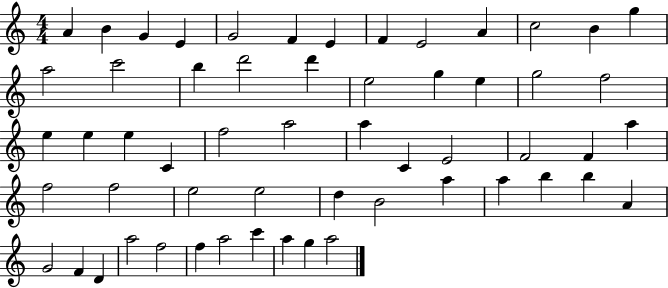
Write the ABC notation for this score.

X:1
T:
M:4/4
L:1/8
K:C
A2 B2 G2 E2 | G4 F2 E2 | F2 E4 A2 | c4 B2 g2 |
a4 c'4 | b2 d'4 d'2 | e4 g2 e2 | g4 f4 |
e2 e2 e2 C2 | f4 a4 | a2 C2 E4 | F4 F2 a2 |
f4 f4 | e4 e4 | d2 B4 a2 | a2 b2 b2 A2 |
G4 F2 D2 | a4 f4 | f2 a4 c'2 | a2 g2 a4 |]